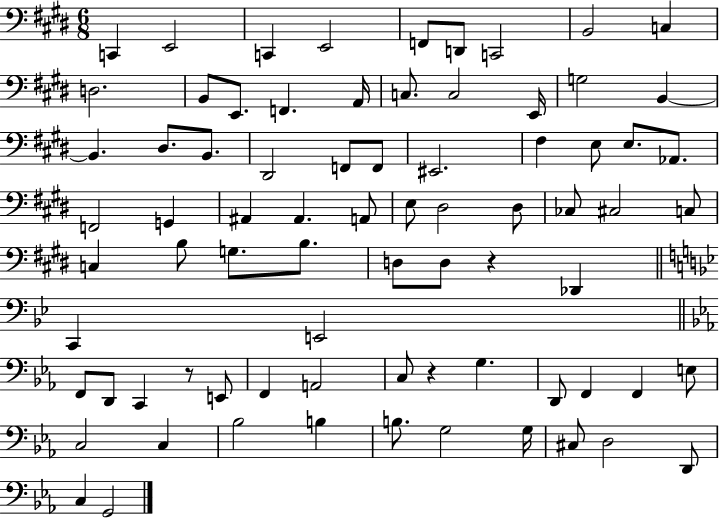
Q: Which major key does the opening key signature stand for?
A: E major